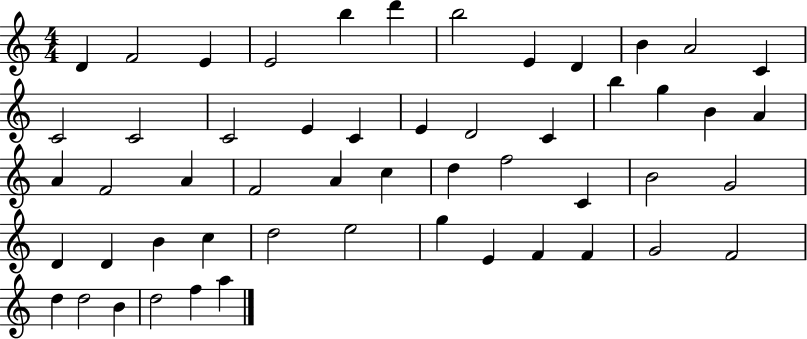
X:1
T:
M:4/4
L:1/8
K:C
D2 F4 E2 | E4 b2 d'2 | b4 E2 D2 | B2 A4 C2 |
C4 C4 | C4 E2 C2 | E2 D4 C2 | b2 g2 B2 A2 |
A2 F4 A2 | F4 A2 c2 | d2 f4 C2 | B4 G4 |
D2 D2 B2 c2 | d4 e4 | g2 E2 F2 F2 | G4 F4 |
d2 d4 B2 | d4 f2 a2 |]